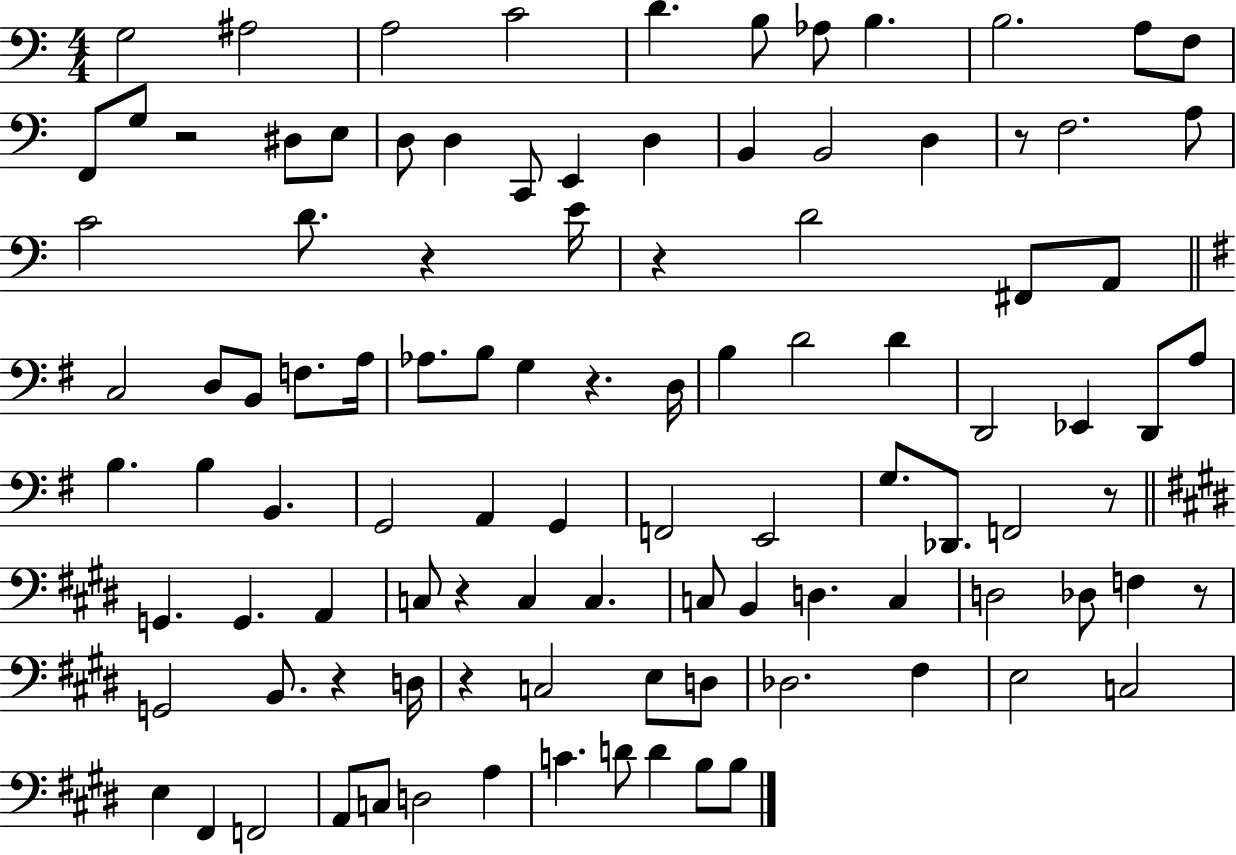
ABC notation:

X:1
T:
M:4/4
L:1/8
K:C clef=bass
G,4 ^A,4 | A,4 C4 | D3 B, _A, B,3 | B,6 A, F, |
F,, G, z4 ^D, E, | D, D,2 C,, E,,2 D,2 | B,,2 B,,4 D,2 | z F,6 A, |
C4 D3/2 z2 E/2 | z2 D4 ^F,, A,, ||
K:G clef=bass
C,4 D, B,, =F,3/2 A,/2 | _A,3/2 B, G,2 z3 D,/2 | B,2 D4 D2 | D,,4 _E,,2 D,, A, |
B,3 B,2 B,,3 | G,,4 A,,2 G,,2 | =F,,4 E,,4 | G,3/2 _D,,3/2 =F,,4 z ||
K:E clef=bass
=G,,3 =G,,3 A,,2 | =C, z2 =C,2 =C,3 | =C, B,,2 =D,3 =C,2 | =D,4 _D, =F,2 z |
=G,,4 B,,3/2 z2 =D,/2 | z2 =C,4 E, =D, | _D,6 F,2 | E,4 =C,4 |
E,2 F,,2 =F,,4 | A,, =C, =D,4 A,2 | =C3 =D =D2 B, B, |]